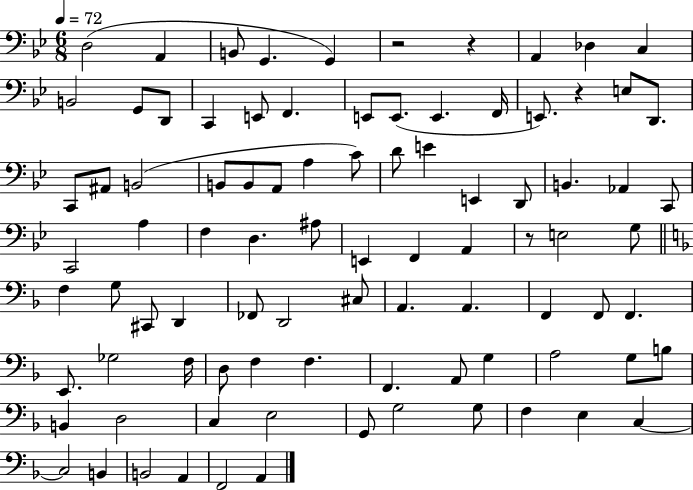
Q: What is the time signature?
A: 6/8